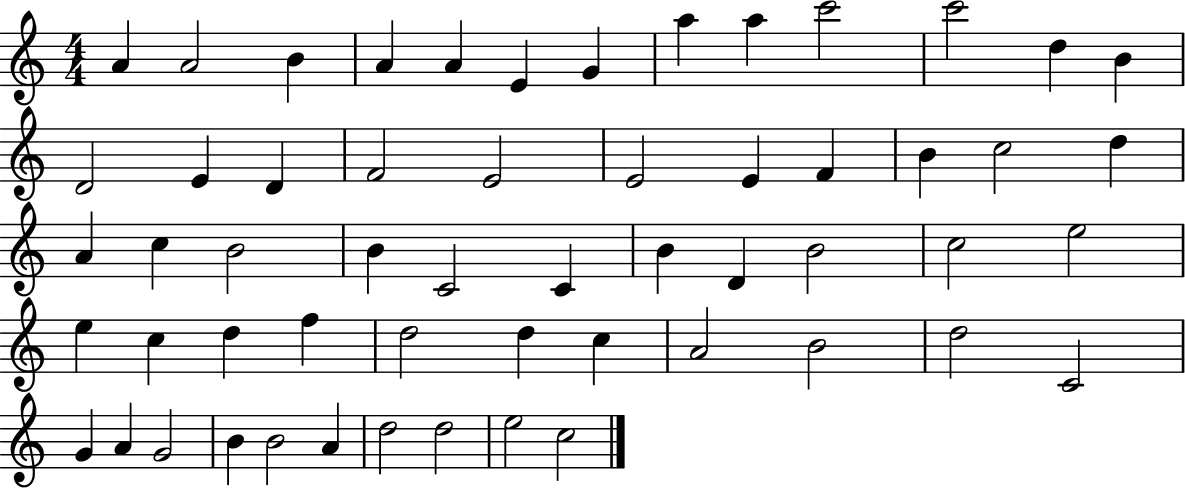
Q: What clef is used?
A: treble